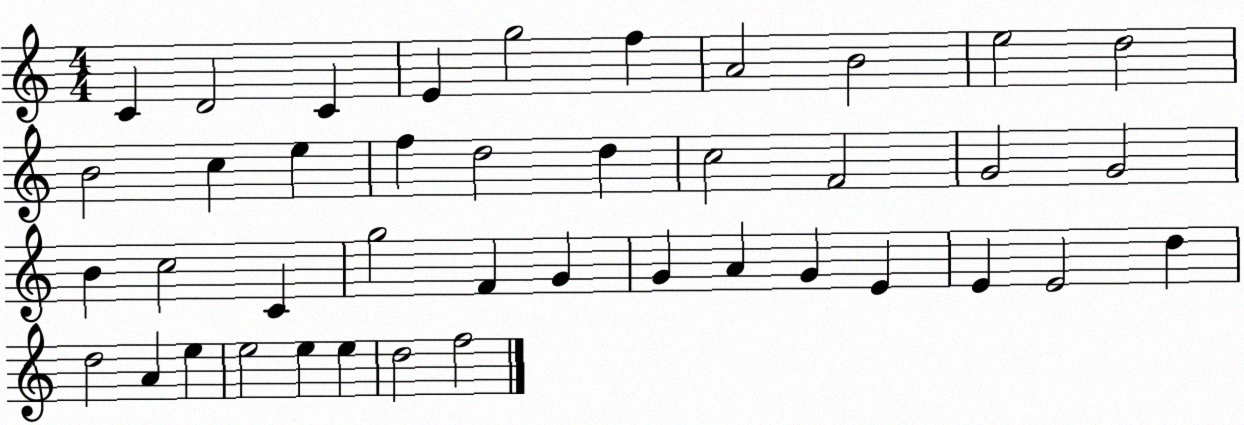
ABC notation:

X:1
T:
M:4/4
L:1/8
K:C
C2 D4 C2 | E2 g4 f2 | A4 B4 | e4 d4 |
B4 c2 e2 | f2 d4 d2 | c4 F4 | G4 G4 |
B2 c4 C2 | g4 F2 G2 | G2 A2 G2 E2 | E2 E4 d2 |
d4 A2 e2 | e4 e2 e2 | d4 f4 |]